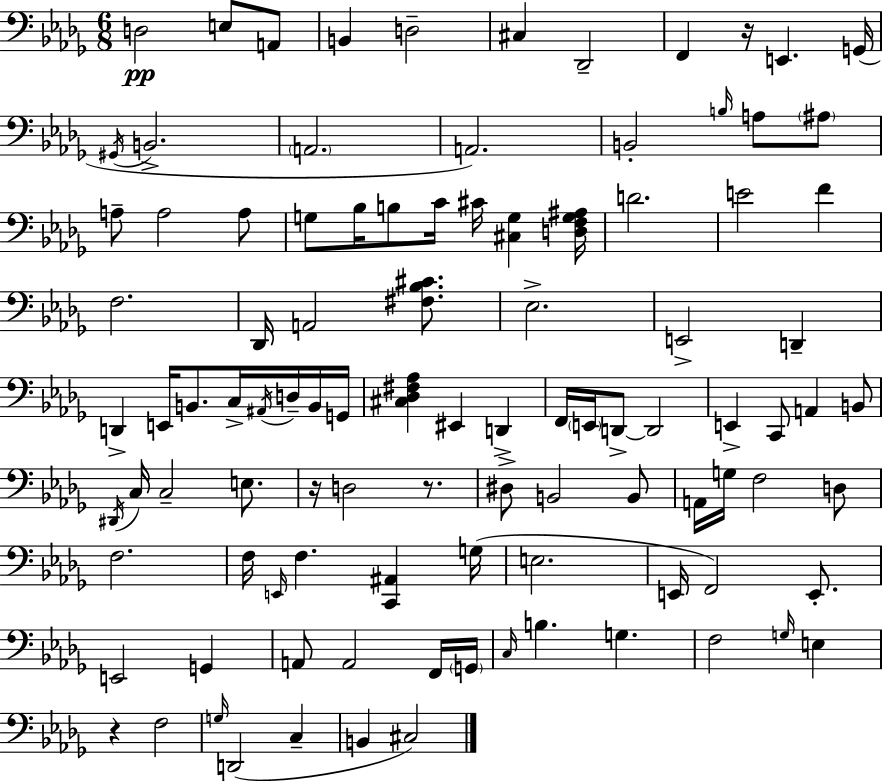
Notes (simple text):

D3/h E3/e A2/e B2/q D3/h C#3/q Db2/h F2/q R/s E2/q. G2/s {G#2/s} B2/h. A2/h. A2/h. B2/h {B3/s} A3/e A#3/e A3/e A3/h A3/e G3/e Bb3/s B3/e C4/s C#4/s [C#3,G3]/q [D3,F3,G3,A#3]/s D4/h. E4/h F4/q F3/h. Db2/s A2/h [F#3,Bb3,C#4]/e. Eb3/h. E2/h D2/q D2/q E2/s B2/e. C3/s {A#2/s} D3/s B2/s G2/s [C#3,Db3,F#3,Ab3]/q E#2/q D2/q F2/s E2/s D2/e D2/h E2/q C2/e A2/q B2/e {D#2/s} C3/s C3/h E3/e. R/s D3/h R/e. D#3/e B2/h B2/e A2/s G3/s F3/h D3/e F3/h. F3/s {E2/s} F3/q. [C2,A#2]/q G3/s E3/h. E2/s F2/h E2/e. E2/h G2/q A2/e A2/h F2/s G2/s {C3/s} B3/q. G3/q. F3/h {G3/s} E3/q R/q F3/h {G3/s} D2/h C3/q B2/q C#3/h